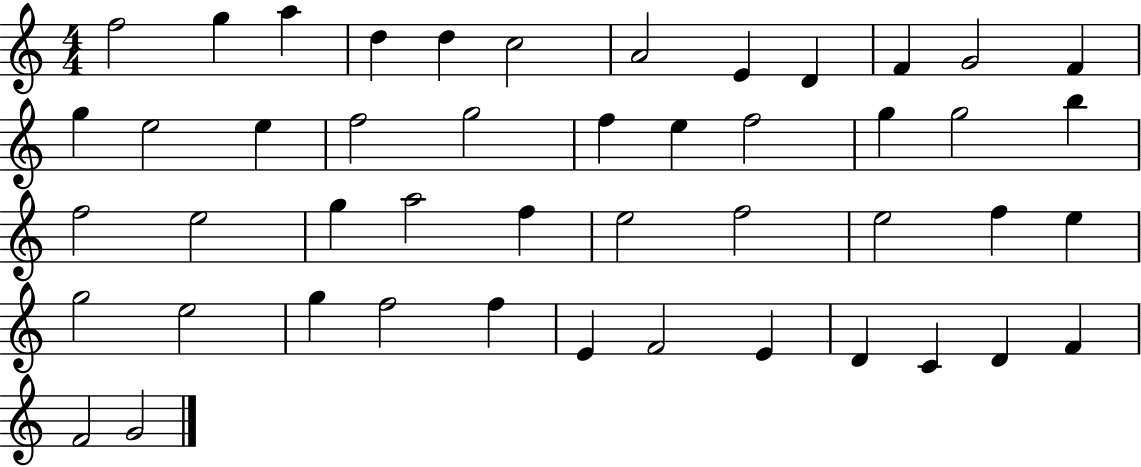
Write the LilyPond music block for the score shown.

{
  \clef treble
  \numericTimeSignature
  \time 4/4
  \key c \major
  f''2 g''4 a''4 | d''4 d''4 c''2 | a'2 e'4 d'4 | f'4 g'2 f'4 | \break g''4 e''2 e''4 | f''2 g''2 | f''4 e''4 f''2 | g''4 g''2 b''4 | \break f''2 e''2 | g''4 a''2 f''4 | e''2 f''2 | e''2 f''4 e''4 | \break g''2 e''2 | g''4 f''2 f''4 | e'4 f'2 e'4 | d'4 c'4 d'4 f'4 | \break f'2 g'2 | \bar "|."
}